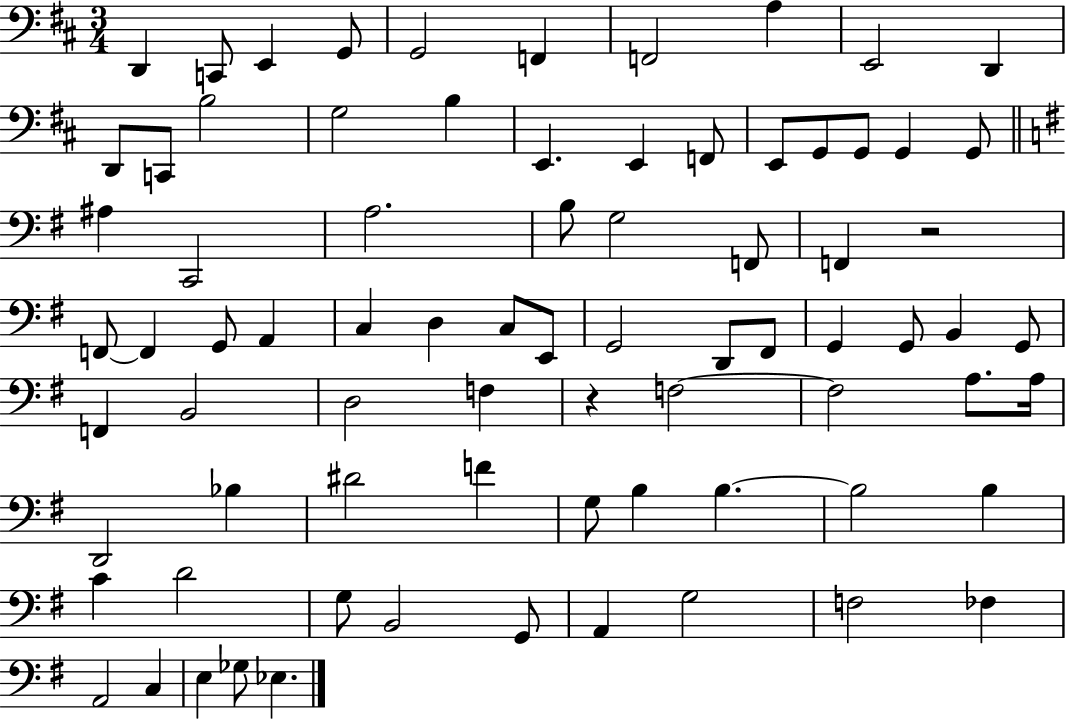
{
  \clef bass
  \numericTimeSignature
  \time 3/4
  \key d \major
  d,4 c,8 e,4 g,8 | g,2 f,4 | f,2 a4 | e,2 d,4 | \break d,8 c,8 b2 | g2 b4 | e,4. e,4 f,8 | e,8 g,8 g,8 g,4 g,8 | \break \bar "||" \break \key e \minor ais4 c,2 | a2. | b8 g2 f,8 | f,4 r2 | \break f,8~ f,4 g,8 a,4 | c4 d4 c8 e,8 | g,2 d,8 fis,8 | g,4 g,8 b,4 g,8 | \break f,4 b,2 | d2 f4 | r4 f2~ | f2 a8. a16 | \break d,2 bes4 | dis'2 f'4 | g8 b4 b4.~ | b2 b4 | \break c'4 d'2 | g8 b,2 g,8 | a,4 g2 | f2 fes4 | \break a,2 c4 | e4 ges8 ees4. | \bar "|."
}